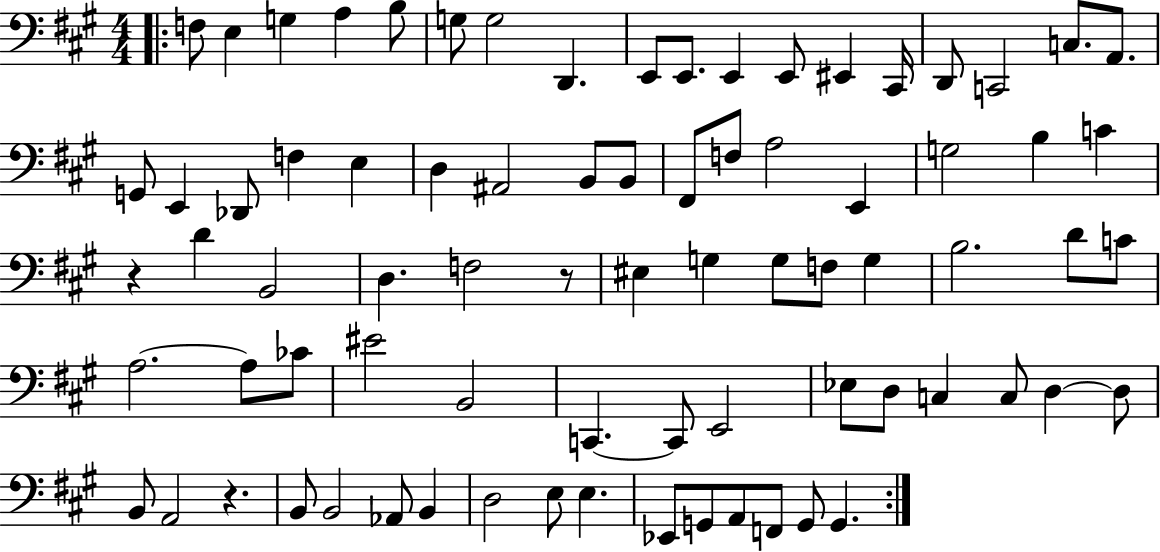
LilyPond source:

{
  \clef bass
  \numericTimeSignature
  \time 4/4
  \key a \major
  \repeat volta 2 { \bar ".|:" f8 e4 g4 a4 b8 | g8 g2 d,4. | e,8 e,8. e,4 e,8 eis,4 cis,16 | d,8 c,2 c8. a,8. | \break g,8 e,4 des,8 f4 e4 | d4 ais,2 b,8 b,8 | fis,8 f8 a2 e,4 | g2 b4 c'4 | \break r4 d'4 b,2 | d4. f2 r8 | eis4 g4 g8 f8 g4 | b2. d'8 c'8 | \break a2.~ a8 ces'8 | eis'2 b,2 | c,4.~ c,8 e,2 | ees8 d8 c4 c8 d4~ d8 | \break b,8 a,2 r4. | b,8 b,2 aes,8 b,4 | d2 e8 e4. | ees,8 g,8 a,8 f,8 g,8 g,4. | \break }
}